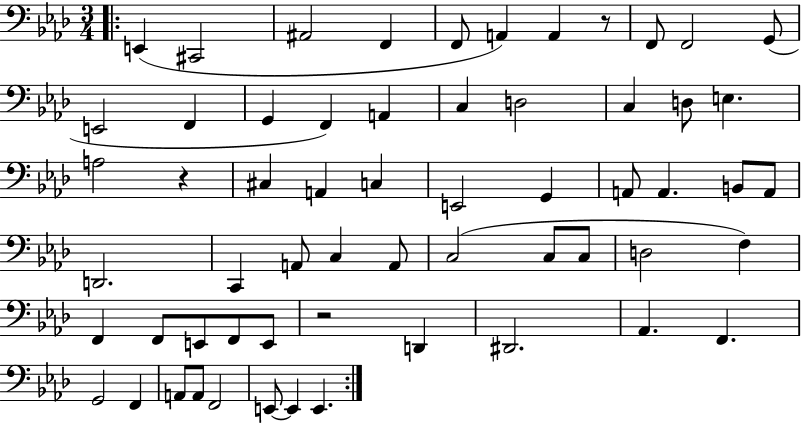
{
  \clef bass
  \numericTimeSignature
  \time 3/4
  \key aes \major
  \repeat volta 2 { \bar ".|:" e,4( cis,2 | ais,2 f,4 | f,8 a,4) a,4 r8 | f,8 f,2 g,8( | \break e,2 f,4 | g,4 f,4) a,4 | c4 d2 | c4 d8 e4. | \break a2 r4 | cis4 a,4 c4 | e,2 g,4 | a,8 a,4. b,8 a,8 | \break d,2. | c,4 a,8 c4 a,8 | c2( c8 c8 | d2 f4) | \break f,4 f,8 e,8 f,8 e,8 | r2 d,4 | dis,2. | aes,4. f,4. | \break g,2 f,4 | a,8 a,8 f,2 | e,8~ e,4 e,4. | }
}